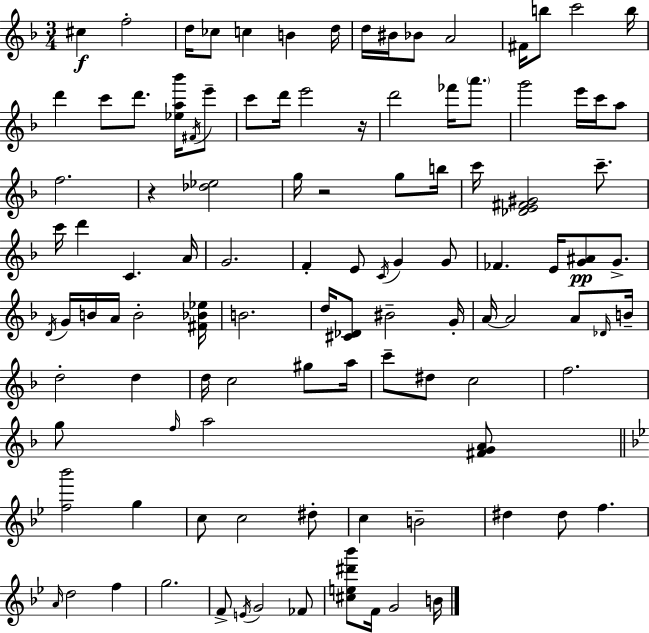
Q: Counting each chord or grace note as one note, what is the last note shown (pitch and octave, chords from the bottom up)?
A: B4